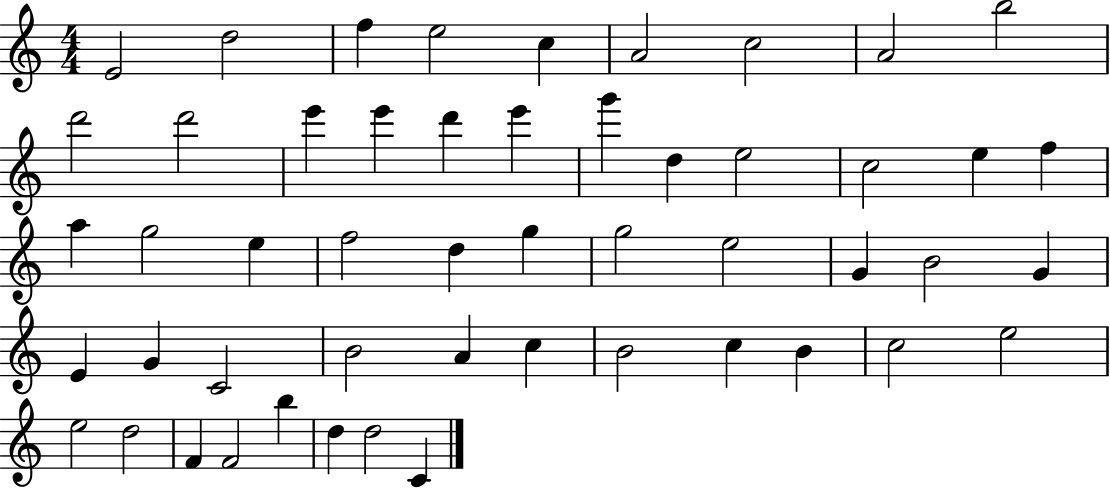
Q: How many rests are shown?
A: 0